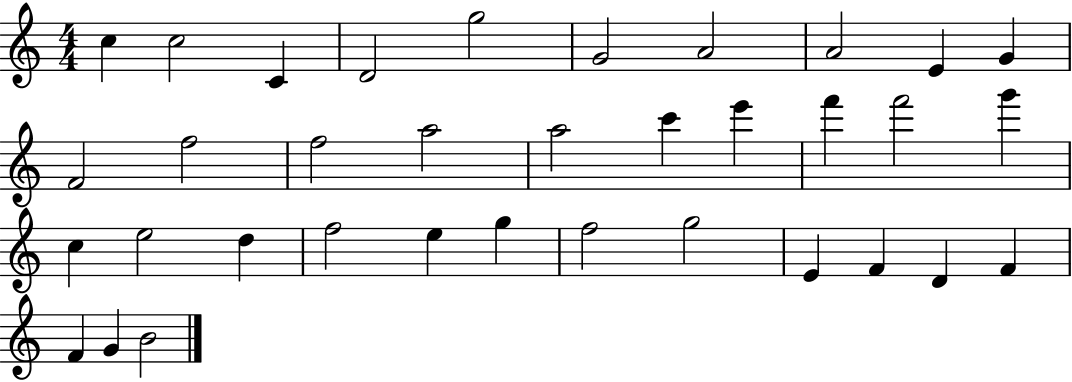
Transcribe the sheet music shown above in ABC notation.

X:1
T:
M:4/4
L:1/8
K:C
c2 c4 C2 | D4 g4 | G4 A4 | A4 E2 G2 |
F4 f4 | f4 a4 | a4 c'2 e'2 | f'2 f'4 g'2 |
c2 e4 d2 | f4 e2 g2 | f4 g4 | E2 F2 D2 F2 |
F2 G2 B4 |]